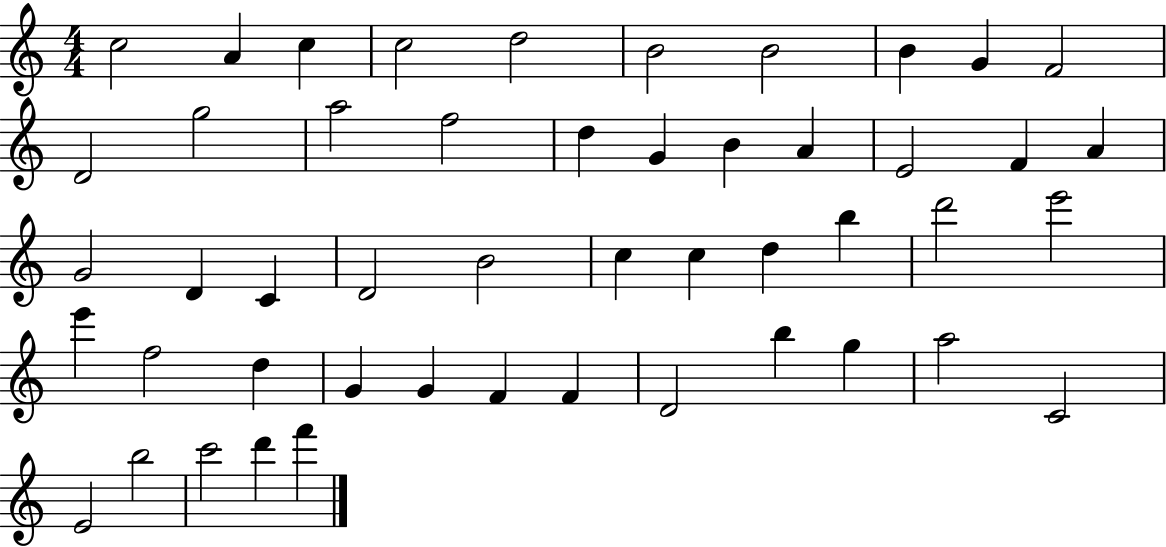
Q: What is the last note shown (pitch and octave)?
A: F6